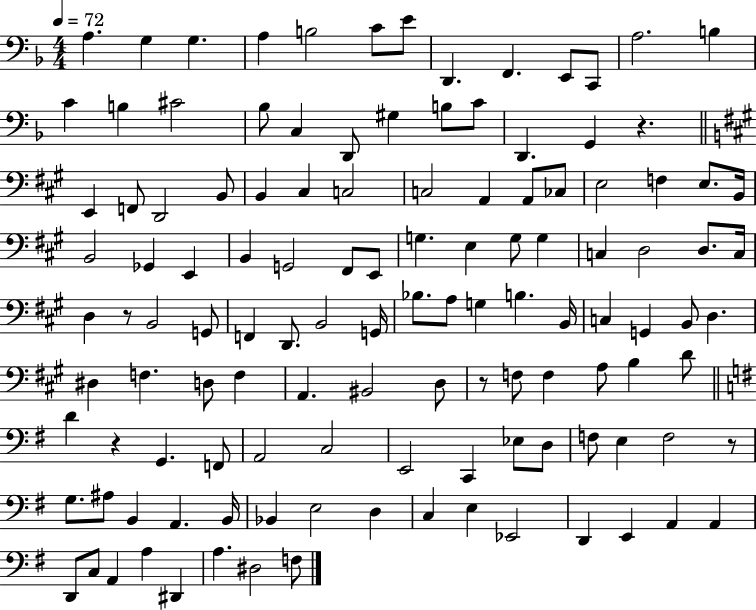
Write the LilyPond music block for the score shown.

{
  \clef bass
  \numericTimeSignature
  \time 4/4
  \key f \major
  \tempo 4 = 72
  a4. g4 g4. | a4 b2 c'8 e'8 | d,4. f,4. e,8 c,8 | a2. b4 | \break c'4 b4 cis'2 | bes8 c4 d,8 gis4 b8 c'8 | d,4. g,4 r4. | \bar "||" \break \key a \major e,4 f,8 d,2 b,8 | b,4 cis4 c2 | c2 a,4 a,8 ces8 | e2 f4 e8. b,16 | \break b,2 ges,4 e,4 | b,4 g,2 fis,8 e,8 | g4. e4 g8 g4 | c4 d2 d8. c16 | \break d4 r8 b,2 g,8 | f,4 d,8. b,2 g,16 | bes8. a8 g4 b4. b,16 | c4 g,4 b,8 d4. | \break dis4 f4. d8 f4 | a,4. bis,2 d8 | r8 f8 f4 a8 b4 d'8 | \bar "||" \break \key g \major d'4 r4 g,4. f,8 | a,2 c2 | e,2 c,4 ees8 d8 | f8 e4 f2 r8 | \break g8. ais8 b,4 a,4. b,16 | bes,4 e2 d4 | c4 e4 ees,2 | d,4 e,4 a,4 a,4 | \break d,8 c8 a,4 a4 dis,4 | a4. dis2 f8 | \bar "|."
}